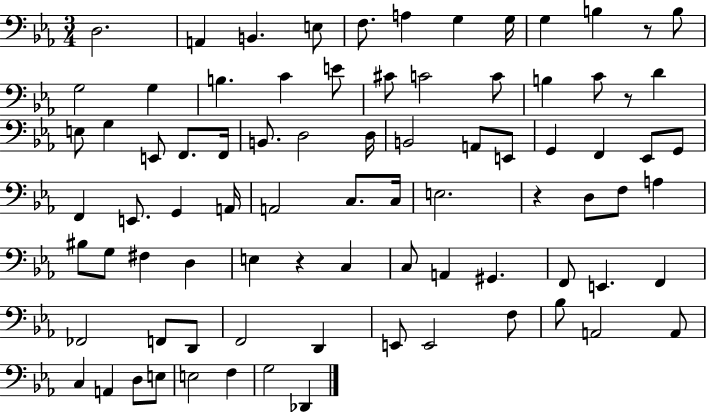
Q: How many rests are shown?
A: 4